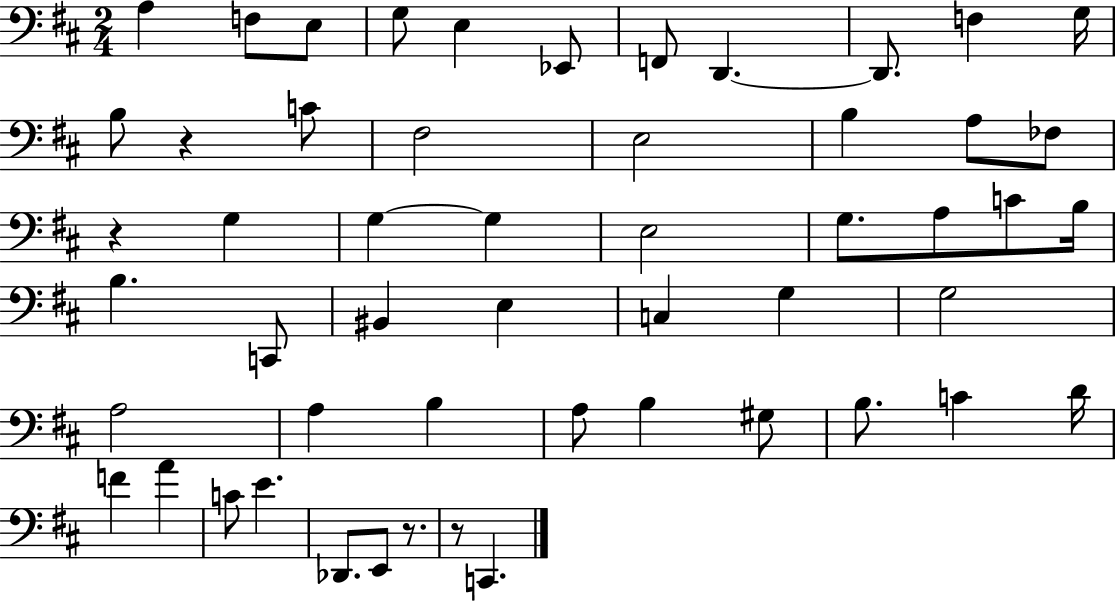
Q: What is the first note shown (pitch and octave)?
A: A3